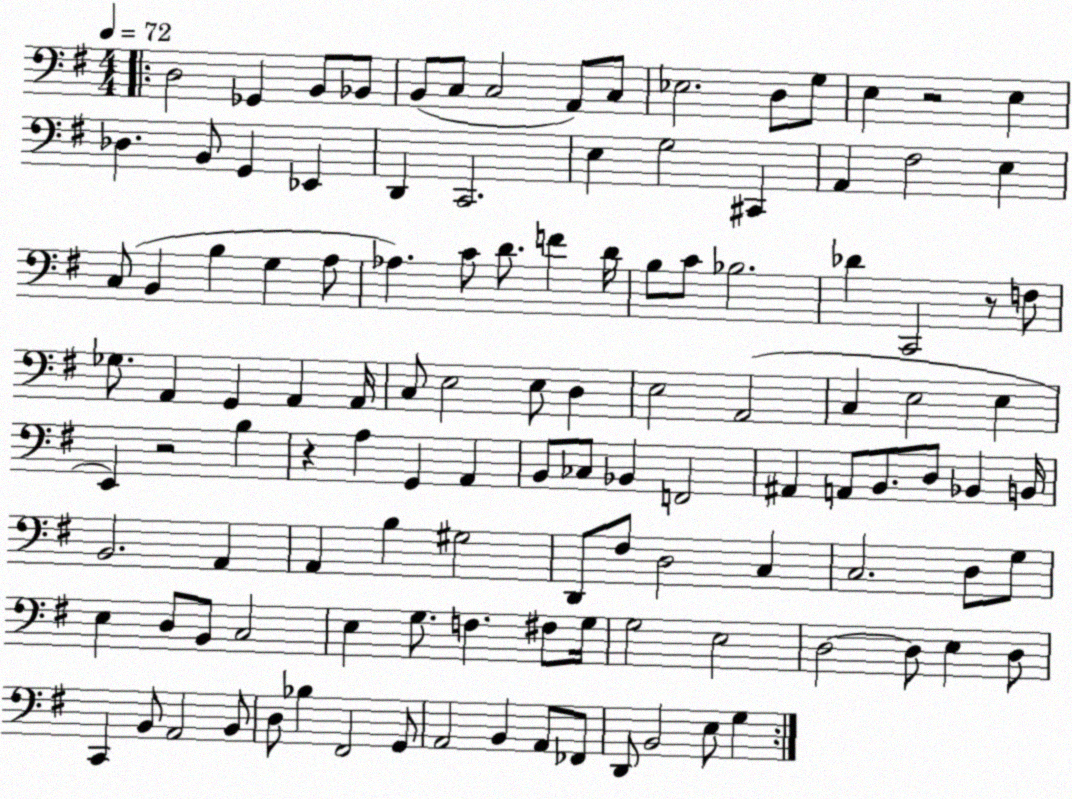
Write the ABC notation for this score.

X:1
T:
M:4/4
L:1/8
Q:1/4=72
K:G clef=bass
|: D,4 _G,,2 B,, _B,, | (B,, C, C,4 A,,) C, | _E,6 D, G, | E,2 z4 E,2 |
_D,3 B,, G,,2 _E,,2 | D,,2 C,,6 | E,2 G,4 ^C,,2 | A,,2 F,4 E,2 |
(C, B,,2 B,2 G,2 A, | _A,3) C D3/2 =F2 D/2 | B, C _B,6 | _D2 C,,4 z =F, |
_G,3/2 A,,2 =G,,2 A,,2 A,,/2 | C, E,4 E, D,2 | E,4 (A,,4 | C,2 E,4 E,2 |
E,,2) z4 B,2 | z2 A,2 G,,2 A,,2 | B,, _C, _B,,2 =F,,4 | ^A,,2 =A,, B,,3/2 D, _B,,2 =B,,/2 |
B,,6 A,,2 | A,,2 B,2 ^G,4 | D,, F, D,4 C,2 | C,6 D, G, |
E,2 D, B,, C,4 | E,2 G,3/2 =F,3 ^F, G,/2 | G,4 E,4 | D,4- D, E,2 D, |
C,,2 B,, A,,4 B,, | D, _B,2 F,,4 G,, | A,,4 B,,2 A,, _F,, | D,, B,,4 E, G,2 :|